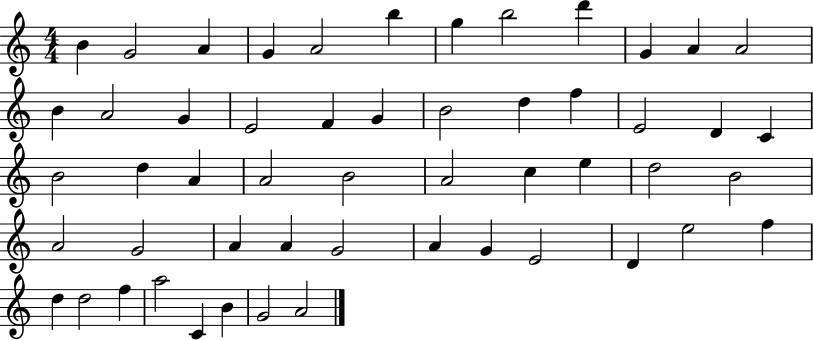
X:1
T:
M:4/4
L:1/8
K:C
B2 G4 A2 | G2 A4 b2 | g2 b4 d'2 | G2 A2 A4 |
B2 A4 G2 | E4 F2 G2 | B4 d2 f2 | E4 D2 C2 |
B4 d2 A2 | A4 B4 | A4 c2 e2 | d4 B4 |
A4 G4 | A2 A2 G4 | A2 G2 E4 | D2 e4 f2 |
d2 d4 f2 | a4 C2 B2 | G4 A4 |]